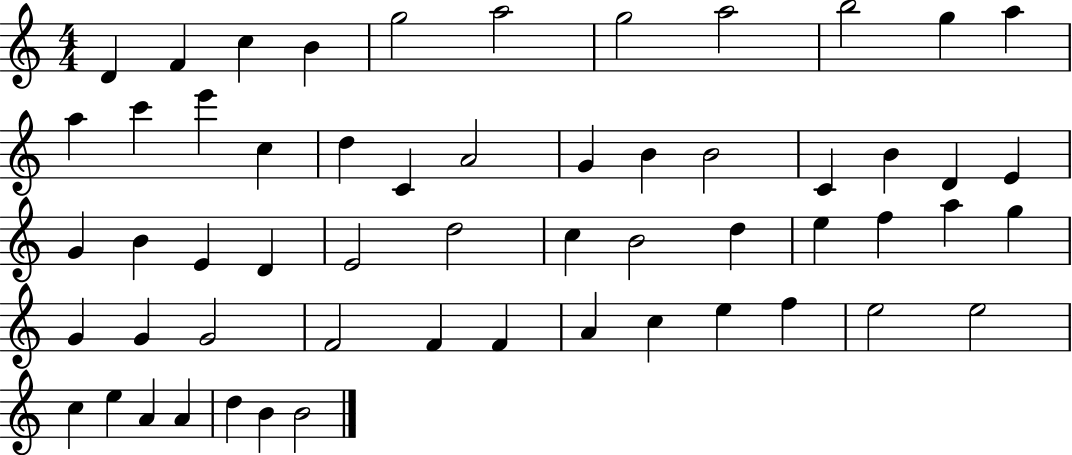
D4/q F4/q C5/q B4/q G5/h A5/h G5/h A5/h B5/h G5/q A5/q A5/q C6/q E6/q C5/q D5/q C4/q A4/h G4/q B4/q B4/h C4/q B4/q D4/q E4/q G4/q B4/q E4/q D4/q E4/h D5/h C5/q B4/h D5/q E5/q F5/q A5/q G5/q G4/q G4/q G4/h F4/h F4/q F4/q A4/q C5/q E5/q F5/q E5/h E5/h C5/q E5/q A4/q A4/q D5/q B4/q B4/h